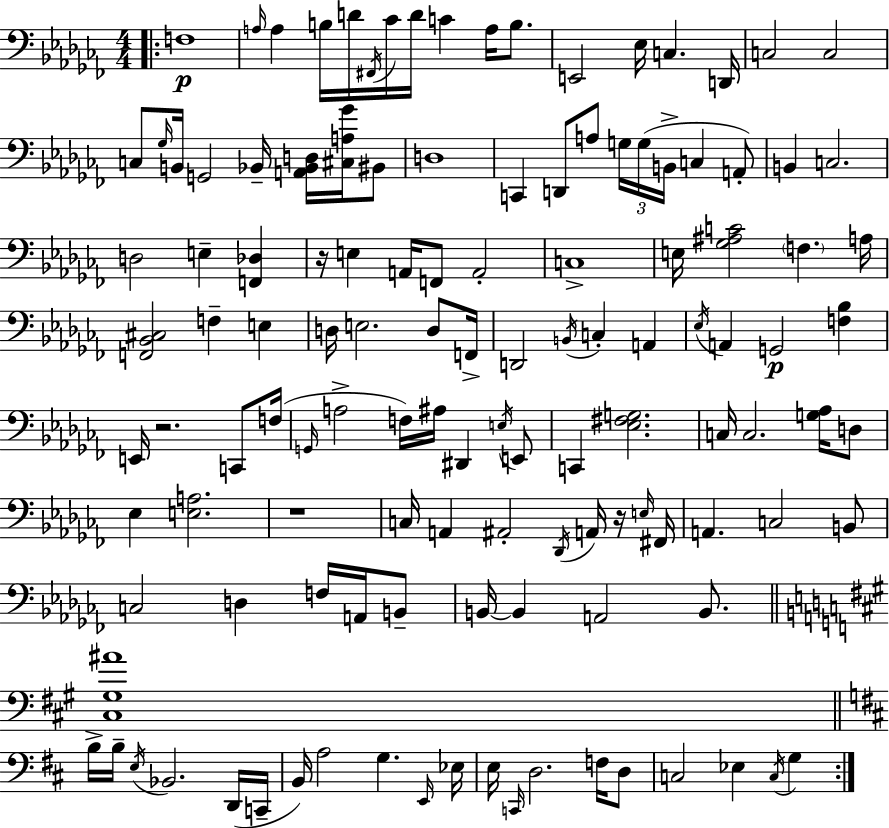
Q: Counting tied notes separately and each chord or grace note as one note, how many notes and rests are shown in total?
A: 125